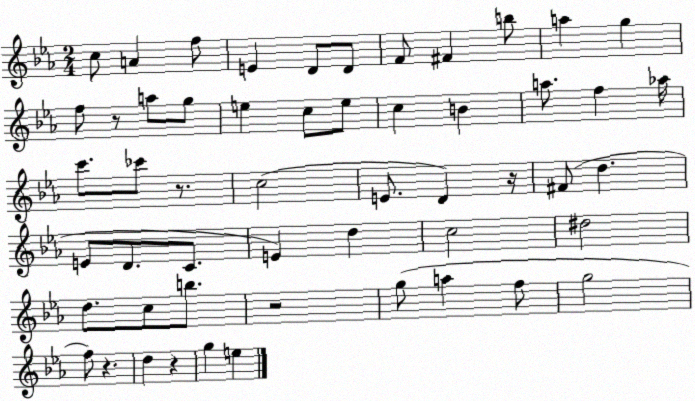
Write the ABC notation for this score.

X:1
T:
M:2/4
L:1/8
K:Eb
c =A2 f | =E2 D D | F ^F2 =b | =a2 g2 |
f z =a g | =e2 c =e | c2 =B2 | =a3/2 f2 _a/2 |
c'3/2 _c' z3/2 | (c4 | =E3/2 D2) z/2 | (^F d3 |
=E D3/2 C3/2 | =E2) d2 | c4 | ^d4 |
d3/2 c =b3/2 | z4 | (g =a2 f | g4 |
f) z3 | d2 z2 | g2 =e2 |]